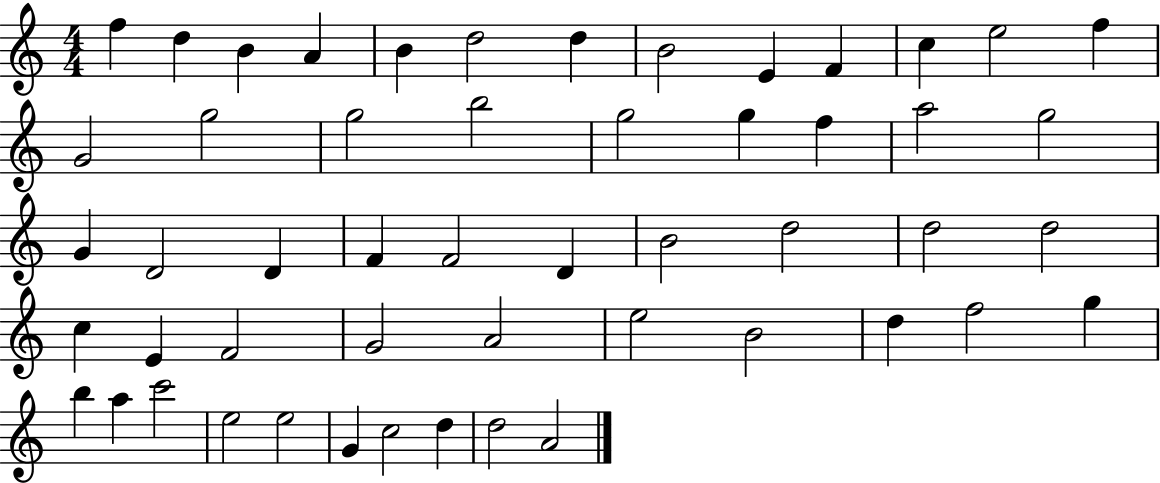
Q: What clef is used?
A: treble